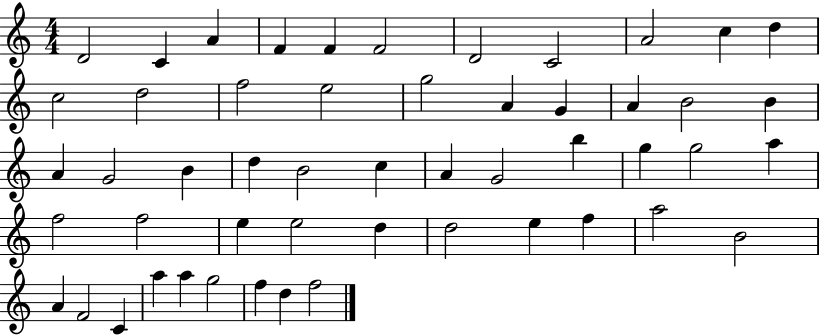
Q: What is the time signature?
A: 4/4